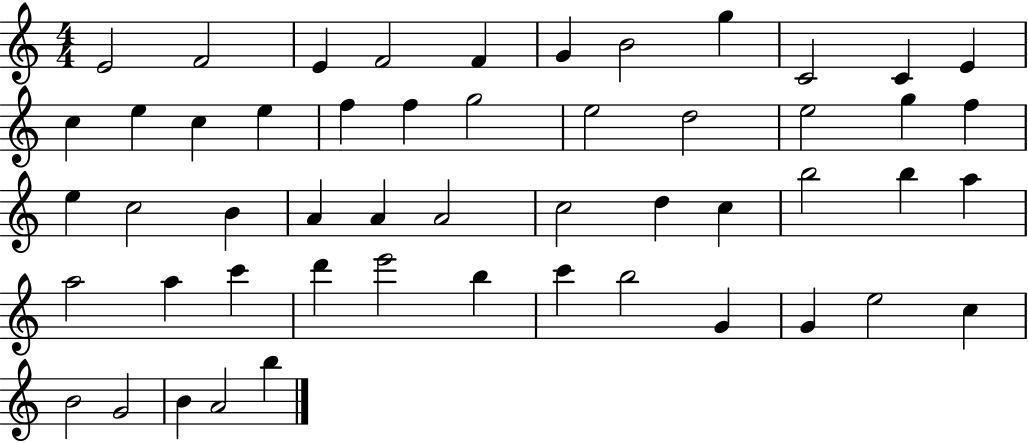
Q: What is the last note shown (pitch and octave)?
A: B5